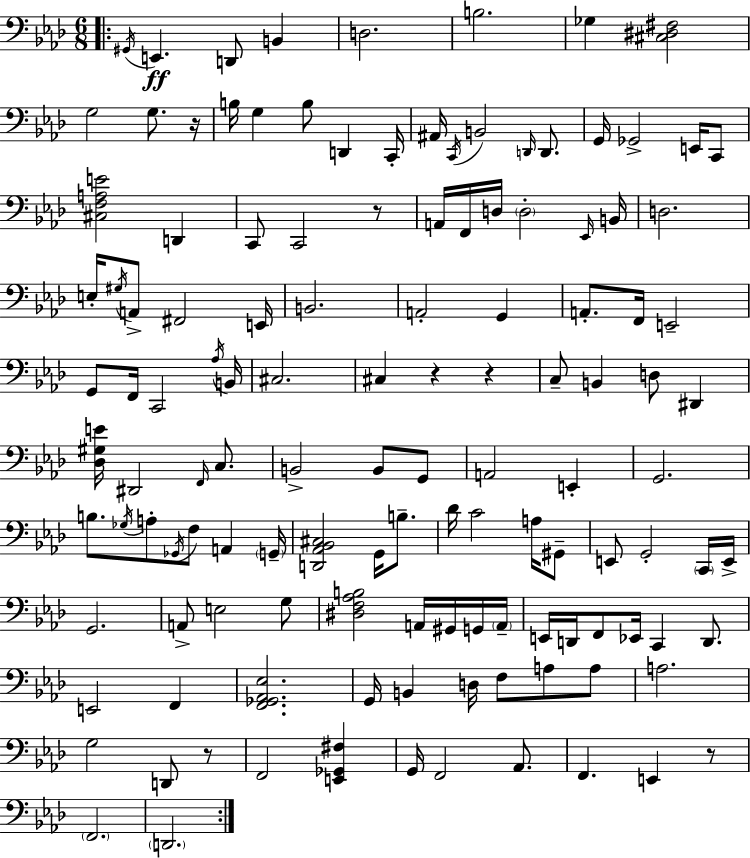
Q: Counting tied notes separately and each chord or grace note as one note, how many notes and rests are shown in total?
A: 127